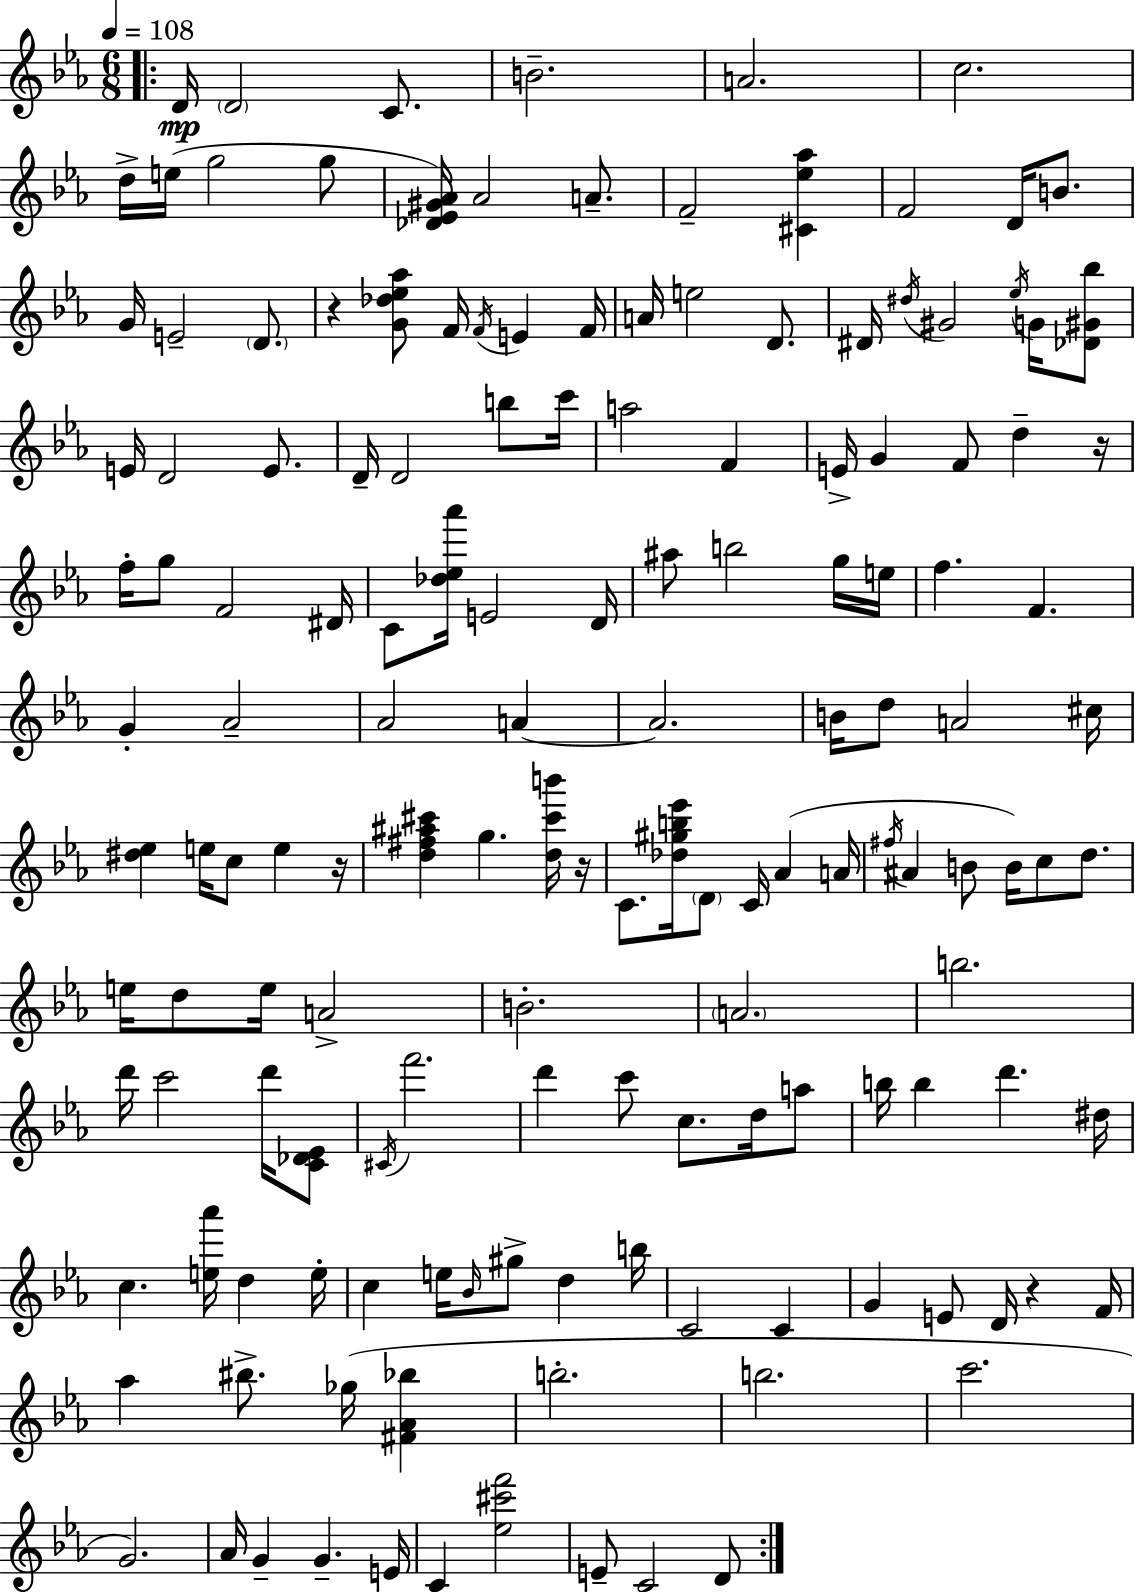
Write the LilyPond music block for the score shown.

{
  \clef treble
  \numericTimeSignature
  \time 6/8
  \key c \minor
  \tempo 4 = 108
  \repeat volta 2 { \bar ".|:" d'16\mp \parenthesize d'2 c'8. | b'2.-- | a'2. | c''2. | \break d''16-> e''16( g''2 g''8 | <des' ees' gis' aes'>16) aes'2 a'8.-- | f'2-- <cis' ees'' aes''>4 | f'2 d'16 b'8. | \break g'16 e'2-- \parenthesize d'8. | r4 <g' des'' ees'' aes''>8 f'16 \acciaccatura { f'16 } e'4 f'16 | a'16 e''2 d'8. | dis'16 \acciaccatura { dis''16 } gis'2 \acciaccatura { ees''16 } g'16 <des' gis' bes''>8 | \break e'16 d'2 e'8. | d'16-- d'2 b''8 c'''16 | a''2 f'4 | e'16-> g'4 f'8 d''4-- r16 | \break f''16-. g''8 f'2 dis'16 | c'8 <des'' ees'' aes'''>16 e'2 d'16 | ais''8 b''2 g''16 e''16 | f''4. f'4. | \break g'4-. aes'2-- | aes'2 a'4~ | a'2. | b'16 d''8 a'2 cis''16 | \break <dis'' ees''>4 e''16 c''8 e''4 r16 | <d'' fis'' ais'' cis'''>4 g''4. <d'' cis''' b'''>16 r16 | c'8. <des'' gis'' b'' ees'''>16 \parenthesize d'8 c'16 aes'4( a'16 | \acciaccatura { fis''16 } ais'4 b'8 b'16) c''8 d''8. | \break e''16 d''8 e''16 a'2-> | b'2.-. | \parenthesize a'2. | b''2. | \break d'''16 c'''2 d'''16 <c' des' ees'>8 | \acciaccatura { cis'16 } f'''2. | d'''4 c'''8 c''8. d''16 a''8 | b''16 b''4 d'''4. dis''16 | \break c''4. <e'' aes'''>16 d''4 e''16-. | c''4 e''16 \grace { bes'16 } gis''8-> d''4 b''16 | c'2 c'4 | g'4 e'8 d'16 r4 f'16 | \break aes''4 bis''8.-> ges''16( <fis' aes' bes''>4 | b''2.-. | b''2. | c'''2. | \break g'2.) | aes'16 g'4-- g'4.-- e'16 | c'4 <ees'' cis''' f'''>2 | e'8-- c'2 d'8 | \break }
}